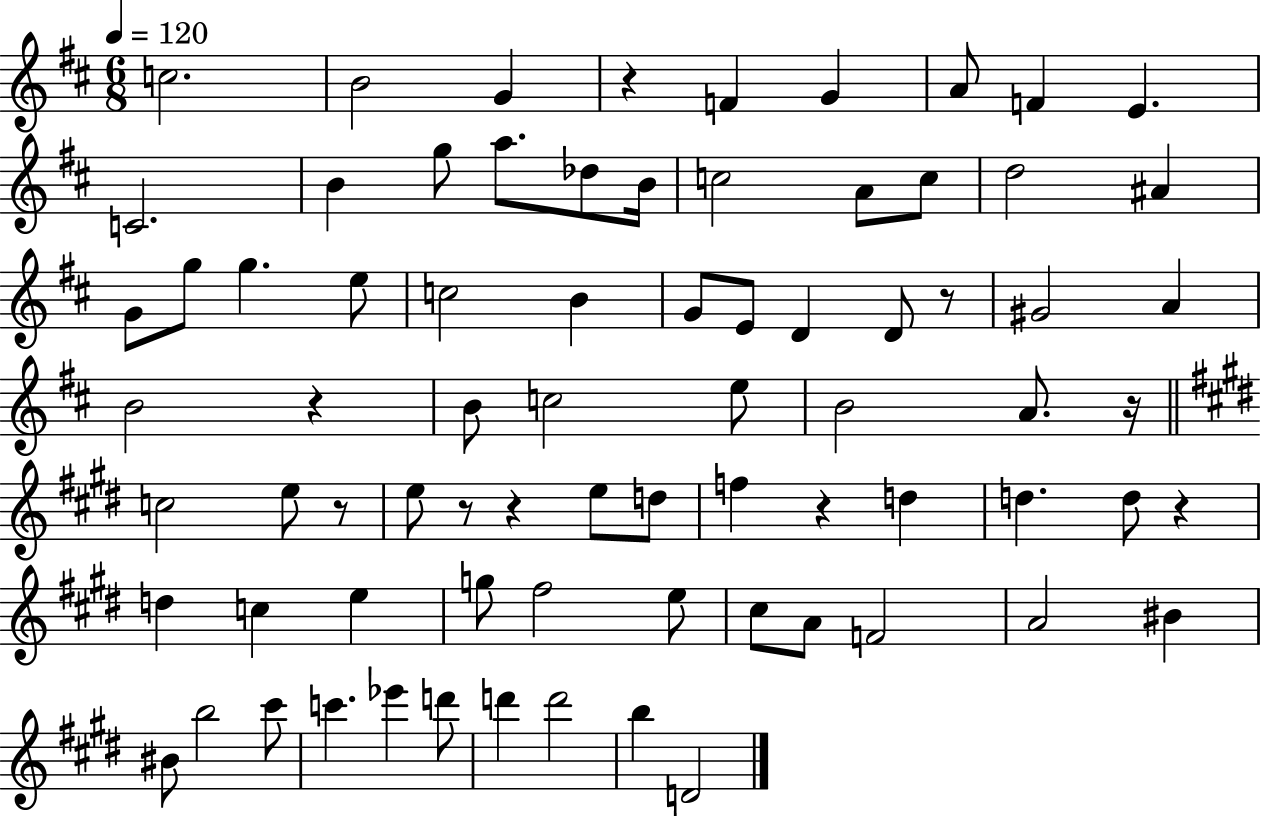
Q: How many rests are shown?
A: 9